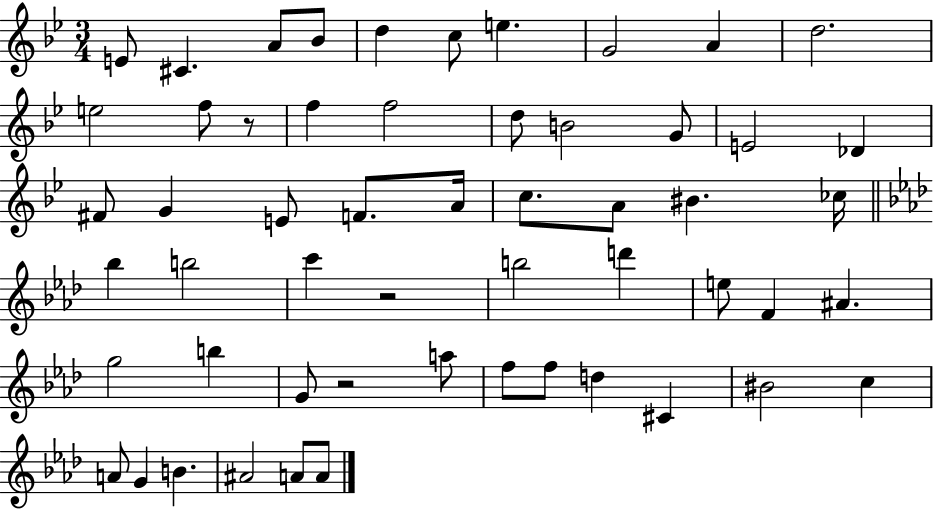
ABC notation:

X:1
T:
M:3/4
L:1/8
K:Bb
=E ^C3 A B | d2 c =e3 | G4 A2 | d6 |
=e4 f z | f2 f4 | d =B4 G | =E4 _D2 |
^F G2 =E =F3/2 A/2 | c3/2 A ^B3 _c/2 ||
K:Fm
b2 =b4 | c'2 z4 | =b4 =d'2 | =e F2 ^A3 |
g4 =b2 | G z4 =a | f f =d2 ^C2 | ^B4 c2 |
=A G2 =B3 | ^A4 =A =A |]